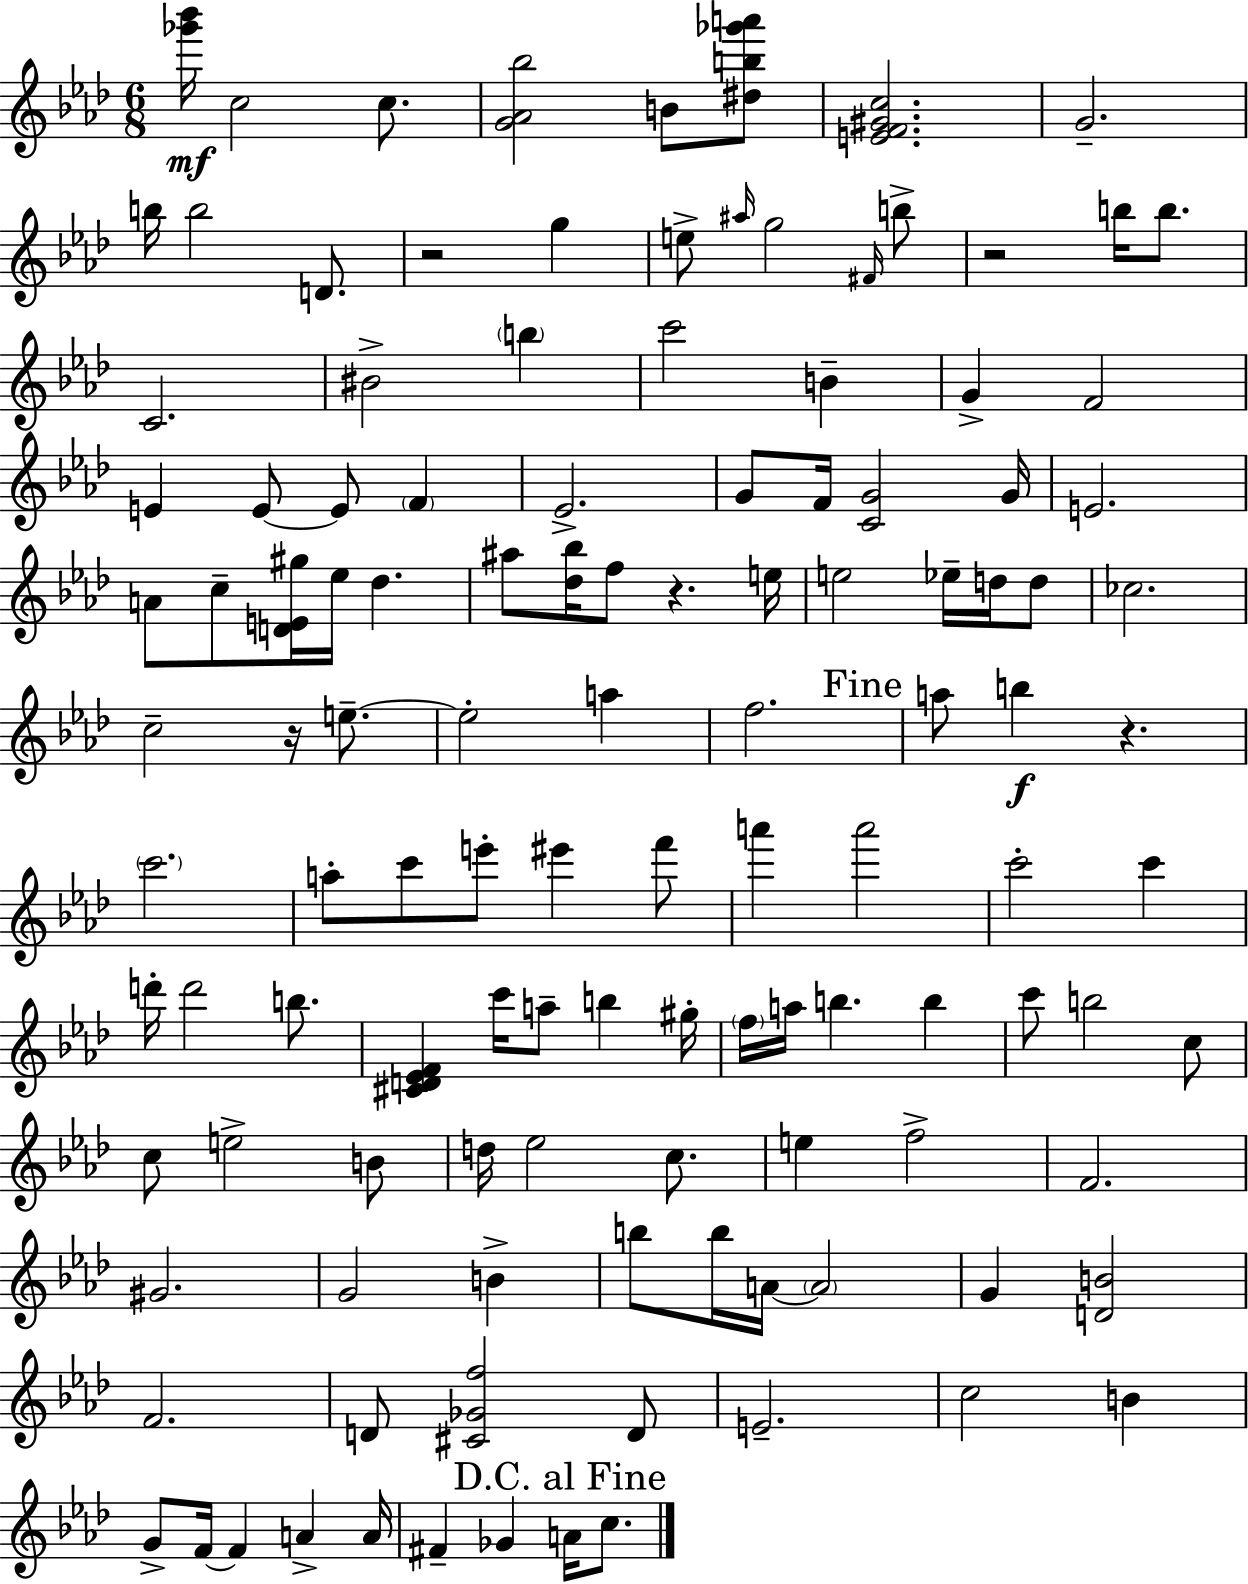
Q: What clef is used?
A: treble